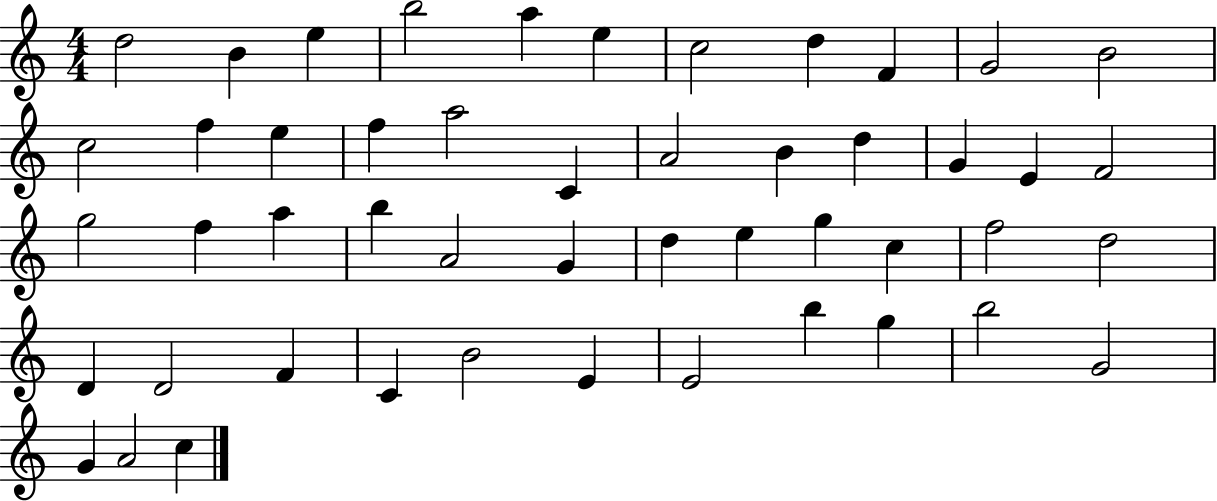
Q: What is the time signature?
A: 4/4